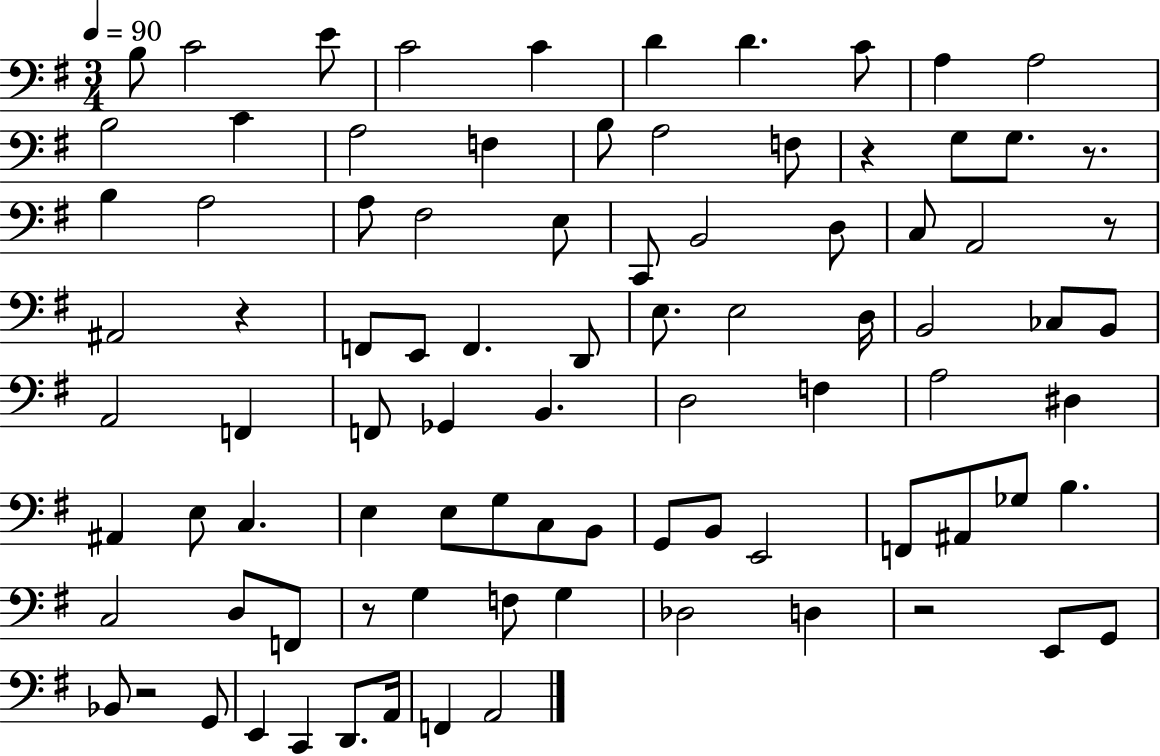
{
  \clef bass
  \numericTimeSignature
  \time 3/4
  \key g \major
  \tempo 4 = 90
  b8 c'2 e'8 | c'2 c'4 | d'4 d'4. c'8 | a4 a2 | \break b2 c'4 | a2 f4 | b8 a2 f8 | r4 g8 g8. r8. | \break b4 a2 | a8 fis2 e8 | c,8 b,2 d8 | c8 a,2 r8 | \break ais,2 r4 | f,8 e,8 f,4. d,8 | e8. e2 d16 | b,2 ces8 b,8 | \break a,2 f,4 | f,8 ges,4 b,4. | d2 f4 | a2 dis4 | \break ais,4 e8 c4. | e4 e8 g8 c8 b,8 | g,8 b,8 e,2 | f,8 ais,8 ges8 b4. | \break c2 d8 f,8 | r8 g4 f8 g4 | des2 d4 | r2 e,8 g,8 | \break bes,8 r2 g,8 | e,4 c,4 d,8. a,16 | f,4 a,2 | \bar "|."
}